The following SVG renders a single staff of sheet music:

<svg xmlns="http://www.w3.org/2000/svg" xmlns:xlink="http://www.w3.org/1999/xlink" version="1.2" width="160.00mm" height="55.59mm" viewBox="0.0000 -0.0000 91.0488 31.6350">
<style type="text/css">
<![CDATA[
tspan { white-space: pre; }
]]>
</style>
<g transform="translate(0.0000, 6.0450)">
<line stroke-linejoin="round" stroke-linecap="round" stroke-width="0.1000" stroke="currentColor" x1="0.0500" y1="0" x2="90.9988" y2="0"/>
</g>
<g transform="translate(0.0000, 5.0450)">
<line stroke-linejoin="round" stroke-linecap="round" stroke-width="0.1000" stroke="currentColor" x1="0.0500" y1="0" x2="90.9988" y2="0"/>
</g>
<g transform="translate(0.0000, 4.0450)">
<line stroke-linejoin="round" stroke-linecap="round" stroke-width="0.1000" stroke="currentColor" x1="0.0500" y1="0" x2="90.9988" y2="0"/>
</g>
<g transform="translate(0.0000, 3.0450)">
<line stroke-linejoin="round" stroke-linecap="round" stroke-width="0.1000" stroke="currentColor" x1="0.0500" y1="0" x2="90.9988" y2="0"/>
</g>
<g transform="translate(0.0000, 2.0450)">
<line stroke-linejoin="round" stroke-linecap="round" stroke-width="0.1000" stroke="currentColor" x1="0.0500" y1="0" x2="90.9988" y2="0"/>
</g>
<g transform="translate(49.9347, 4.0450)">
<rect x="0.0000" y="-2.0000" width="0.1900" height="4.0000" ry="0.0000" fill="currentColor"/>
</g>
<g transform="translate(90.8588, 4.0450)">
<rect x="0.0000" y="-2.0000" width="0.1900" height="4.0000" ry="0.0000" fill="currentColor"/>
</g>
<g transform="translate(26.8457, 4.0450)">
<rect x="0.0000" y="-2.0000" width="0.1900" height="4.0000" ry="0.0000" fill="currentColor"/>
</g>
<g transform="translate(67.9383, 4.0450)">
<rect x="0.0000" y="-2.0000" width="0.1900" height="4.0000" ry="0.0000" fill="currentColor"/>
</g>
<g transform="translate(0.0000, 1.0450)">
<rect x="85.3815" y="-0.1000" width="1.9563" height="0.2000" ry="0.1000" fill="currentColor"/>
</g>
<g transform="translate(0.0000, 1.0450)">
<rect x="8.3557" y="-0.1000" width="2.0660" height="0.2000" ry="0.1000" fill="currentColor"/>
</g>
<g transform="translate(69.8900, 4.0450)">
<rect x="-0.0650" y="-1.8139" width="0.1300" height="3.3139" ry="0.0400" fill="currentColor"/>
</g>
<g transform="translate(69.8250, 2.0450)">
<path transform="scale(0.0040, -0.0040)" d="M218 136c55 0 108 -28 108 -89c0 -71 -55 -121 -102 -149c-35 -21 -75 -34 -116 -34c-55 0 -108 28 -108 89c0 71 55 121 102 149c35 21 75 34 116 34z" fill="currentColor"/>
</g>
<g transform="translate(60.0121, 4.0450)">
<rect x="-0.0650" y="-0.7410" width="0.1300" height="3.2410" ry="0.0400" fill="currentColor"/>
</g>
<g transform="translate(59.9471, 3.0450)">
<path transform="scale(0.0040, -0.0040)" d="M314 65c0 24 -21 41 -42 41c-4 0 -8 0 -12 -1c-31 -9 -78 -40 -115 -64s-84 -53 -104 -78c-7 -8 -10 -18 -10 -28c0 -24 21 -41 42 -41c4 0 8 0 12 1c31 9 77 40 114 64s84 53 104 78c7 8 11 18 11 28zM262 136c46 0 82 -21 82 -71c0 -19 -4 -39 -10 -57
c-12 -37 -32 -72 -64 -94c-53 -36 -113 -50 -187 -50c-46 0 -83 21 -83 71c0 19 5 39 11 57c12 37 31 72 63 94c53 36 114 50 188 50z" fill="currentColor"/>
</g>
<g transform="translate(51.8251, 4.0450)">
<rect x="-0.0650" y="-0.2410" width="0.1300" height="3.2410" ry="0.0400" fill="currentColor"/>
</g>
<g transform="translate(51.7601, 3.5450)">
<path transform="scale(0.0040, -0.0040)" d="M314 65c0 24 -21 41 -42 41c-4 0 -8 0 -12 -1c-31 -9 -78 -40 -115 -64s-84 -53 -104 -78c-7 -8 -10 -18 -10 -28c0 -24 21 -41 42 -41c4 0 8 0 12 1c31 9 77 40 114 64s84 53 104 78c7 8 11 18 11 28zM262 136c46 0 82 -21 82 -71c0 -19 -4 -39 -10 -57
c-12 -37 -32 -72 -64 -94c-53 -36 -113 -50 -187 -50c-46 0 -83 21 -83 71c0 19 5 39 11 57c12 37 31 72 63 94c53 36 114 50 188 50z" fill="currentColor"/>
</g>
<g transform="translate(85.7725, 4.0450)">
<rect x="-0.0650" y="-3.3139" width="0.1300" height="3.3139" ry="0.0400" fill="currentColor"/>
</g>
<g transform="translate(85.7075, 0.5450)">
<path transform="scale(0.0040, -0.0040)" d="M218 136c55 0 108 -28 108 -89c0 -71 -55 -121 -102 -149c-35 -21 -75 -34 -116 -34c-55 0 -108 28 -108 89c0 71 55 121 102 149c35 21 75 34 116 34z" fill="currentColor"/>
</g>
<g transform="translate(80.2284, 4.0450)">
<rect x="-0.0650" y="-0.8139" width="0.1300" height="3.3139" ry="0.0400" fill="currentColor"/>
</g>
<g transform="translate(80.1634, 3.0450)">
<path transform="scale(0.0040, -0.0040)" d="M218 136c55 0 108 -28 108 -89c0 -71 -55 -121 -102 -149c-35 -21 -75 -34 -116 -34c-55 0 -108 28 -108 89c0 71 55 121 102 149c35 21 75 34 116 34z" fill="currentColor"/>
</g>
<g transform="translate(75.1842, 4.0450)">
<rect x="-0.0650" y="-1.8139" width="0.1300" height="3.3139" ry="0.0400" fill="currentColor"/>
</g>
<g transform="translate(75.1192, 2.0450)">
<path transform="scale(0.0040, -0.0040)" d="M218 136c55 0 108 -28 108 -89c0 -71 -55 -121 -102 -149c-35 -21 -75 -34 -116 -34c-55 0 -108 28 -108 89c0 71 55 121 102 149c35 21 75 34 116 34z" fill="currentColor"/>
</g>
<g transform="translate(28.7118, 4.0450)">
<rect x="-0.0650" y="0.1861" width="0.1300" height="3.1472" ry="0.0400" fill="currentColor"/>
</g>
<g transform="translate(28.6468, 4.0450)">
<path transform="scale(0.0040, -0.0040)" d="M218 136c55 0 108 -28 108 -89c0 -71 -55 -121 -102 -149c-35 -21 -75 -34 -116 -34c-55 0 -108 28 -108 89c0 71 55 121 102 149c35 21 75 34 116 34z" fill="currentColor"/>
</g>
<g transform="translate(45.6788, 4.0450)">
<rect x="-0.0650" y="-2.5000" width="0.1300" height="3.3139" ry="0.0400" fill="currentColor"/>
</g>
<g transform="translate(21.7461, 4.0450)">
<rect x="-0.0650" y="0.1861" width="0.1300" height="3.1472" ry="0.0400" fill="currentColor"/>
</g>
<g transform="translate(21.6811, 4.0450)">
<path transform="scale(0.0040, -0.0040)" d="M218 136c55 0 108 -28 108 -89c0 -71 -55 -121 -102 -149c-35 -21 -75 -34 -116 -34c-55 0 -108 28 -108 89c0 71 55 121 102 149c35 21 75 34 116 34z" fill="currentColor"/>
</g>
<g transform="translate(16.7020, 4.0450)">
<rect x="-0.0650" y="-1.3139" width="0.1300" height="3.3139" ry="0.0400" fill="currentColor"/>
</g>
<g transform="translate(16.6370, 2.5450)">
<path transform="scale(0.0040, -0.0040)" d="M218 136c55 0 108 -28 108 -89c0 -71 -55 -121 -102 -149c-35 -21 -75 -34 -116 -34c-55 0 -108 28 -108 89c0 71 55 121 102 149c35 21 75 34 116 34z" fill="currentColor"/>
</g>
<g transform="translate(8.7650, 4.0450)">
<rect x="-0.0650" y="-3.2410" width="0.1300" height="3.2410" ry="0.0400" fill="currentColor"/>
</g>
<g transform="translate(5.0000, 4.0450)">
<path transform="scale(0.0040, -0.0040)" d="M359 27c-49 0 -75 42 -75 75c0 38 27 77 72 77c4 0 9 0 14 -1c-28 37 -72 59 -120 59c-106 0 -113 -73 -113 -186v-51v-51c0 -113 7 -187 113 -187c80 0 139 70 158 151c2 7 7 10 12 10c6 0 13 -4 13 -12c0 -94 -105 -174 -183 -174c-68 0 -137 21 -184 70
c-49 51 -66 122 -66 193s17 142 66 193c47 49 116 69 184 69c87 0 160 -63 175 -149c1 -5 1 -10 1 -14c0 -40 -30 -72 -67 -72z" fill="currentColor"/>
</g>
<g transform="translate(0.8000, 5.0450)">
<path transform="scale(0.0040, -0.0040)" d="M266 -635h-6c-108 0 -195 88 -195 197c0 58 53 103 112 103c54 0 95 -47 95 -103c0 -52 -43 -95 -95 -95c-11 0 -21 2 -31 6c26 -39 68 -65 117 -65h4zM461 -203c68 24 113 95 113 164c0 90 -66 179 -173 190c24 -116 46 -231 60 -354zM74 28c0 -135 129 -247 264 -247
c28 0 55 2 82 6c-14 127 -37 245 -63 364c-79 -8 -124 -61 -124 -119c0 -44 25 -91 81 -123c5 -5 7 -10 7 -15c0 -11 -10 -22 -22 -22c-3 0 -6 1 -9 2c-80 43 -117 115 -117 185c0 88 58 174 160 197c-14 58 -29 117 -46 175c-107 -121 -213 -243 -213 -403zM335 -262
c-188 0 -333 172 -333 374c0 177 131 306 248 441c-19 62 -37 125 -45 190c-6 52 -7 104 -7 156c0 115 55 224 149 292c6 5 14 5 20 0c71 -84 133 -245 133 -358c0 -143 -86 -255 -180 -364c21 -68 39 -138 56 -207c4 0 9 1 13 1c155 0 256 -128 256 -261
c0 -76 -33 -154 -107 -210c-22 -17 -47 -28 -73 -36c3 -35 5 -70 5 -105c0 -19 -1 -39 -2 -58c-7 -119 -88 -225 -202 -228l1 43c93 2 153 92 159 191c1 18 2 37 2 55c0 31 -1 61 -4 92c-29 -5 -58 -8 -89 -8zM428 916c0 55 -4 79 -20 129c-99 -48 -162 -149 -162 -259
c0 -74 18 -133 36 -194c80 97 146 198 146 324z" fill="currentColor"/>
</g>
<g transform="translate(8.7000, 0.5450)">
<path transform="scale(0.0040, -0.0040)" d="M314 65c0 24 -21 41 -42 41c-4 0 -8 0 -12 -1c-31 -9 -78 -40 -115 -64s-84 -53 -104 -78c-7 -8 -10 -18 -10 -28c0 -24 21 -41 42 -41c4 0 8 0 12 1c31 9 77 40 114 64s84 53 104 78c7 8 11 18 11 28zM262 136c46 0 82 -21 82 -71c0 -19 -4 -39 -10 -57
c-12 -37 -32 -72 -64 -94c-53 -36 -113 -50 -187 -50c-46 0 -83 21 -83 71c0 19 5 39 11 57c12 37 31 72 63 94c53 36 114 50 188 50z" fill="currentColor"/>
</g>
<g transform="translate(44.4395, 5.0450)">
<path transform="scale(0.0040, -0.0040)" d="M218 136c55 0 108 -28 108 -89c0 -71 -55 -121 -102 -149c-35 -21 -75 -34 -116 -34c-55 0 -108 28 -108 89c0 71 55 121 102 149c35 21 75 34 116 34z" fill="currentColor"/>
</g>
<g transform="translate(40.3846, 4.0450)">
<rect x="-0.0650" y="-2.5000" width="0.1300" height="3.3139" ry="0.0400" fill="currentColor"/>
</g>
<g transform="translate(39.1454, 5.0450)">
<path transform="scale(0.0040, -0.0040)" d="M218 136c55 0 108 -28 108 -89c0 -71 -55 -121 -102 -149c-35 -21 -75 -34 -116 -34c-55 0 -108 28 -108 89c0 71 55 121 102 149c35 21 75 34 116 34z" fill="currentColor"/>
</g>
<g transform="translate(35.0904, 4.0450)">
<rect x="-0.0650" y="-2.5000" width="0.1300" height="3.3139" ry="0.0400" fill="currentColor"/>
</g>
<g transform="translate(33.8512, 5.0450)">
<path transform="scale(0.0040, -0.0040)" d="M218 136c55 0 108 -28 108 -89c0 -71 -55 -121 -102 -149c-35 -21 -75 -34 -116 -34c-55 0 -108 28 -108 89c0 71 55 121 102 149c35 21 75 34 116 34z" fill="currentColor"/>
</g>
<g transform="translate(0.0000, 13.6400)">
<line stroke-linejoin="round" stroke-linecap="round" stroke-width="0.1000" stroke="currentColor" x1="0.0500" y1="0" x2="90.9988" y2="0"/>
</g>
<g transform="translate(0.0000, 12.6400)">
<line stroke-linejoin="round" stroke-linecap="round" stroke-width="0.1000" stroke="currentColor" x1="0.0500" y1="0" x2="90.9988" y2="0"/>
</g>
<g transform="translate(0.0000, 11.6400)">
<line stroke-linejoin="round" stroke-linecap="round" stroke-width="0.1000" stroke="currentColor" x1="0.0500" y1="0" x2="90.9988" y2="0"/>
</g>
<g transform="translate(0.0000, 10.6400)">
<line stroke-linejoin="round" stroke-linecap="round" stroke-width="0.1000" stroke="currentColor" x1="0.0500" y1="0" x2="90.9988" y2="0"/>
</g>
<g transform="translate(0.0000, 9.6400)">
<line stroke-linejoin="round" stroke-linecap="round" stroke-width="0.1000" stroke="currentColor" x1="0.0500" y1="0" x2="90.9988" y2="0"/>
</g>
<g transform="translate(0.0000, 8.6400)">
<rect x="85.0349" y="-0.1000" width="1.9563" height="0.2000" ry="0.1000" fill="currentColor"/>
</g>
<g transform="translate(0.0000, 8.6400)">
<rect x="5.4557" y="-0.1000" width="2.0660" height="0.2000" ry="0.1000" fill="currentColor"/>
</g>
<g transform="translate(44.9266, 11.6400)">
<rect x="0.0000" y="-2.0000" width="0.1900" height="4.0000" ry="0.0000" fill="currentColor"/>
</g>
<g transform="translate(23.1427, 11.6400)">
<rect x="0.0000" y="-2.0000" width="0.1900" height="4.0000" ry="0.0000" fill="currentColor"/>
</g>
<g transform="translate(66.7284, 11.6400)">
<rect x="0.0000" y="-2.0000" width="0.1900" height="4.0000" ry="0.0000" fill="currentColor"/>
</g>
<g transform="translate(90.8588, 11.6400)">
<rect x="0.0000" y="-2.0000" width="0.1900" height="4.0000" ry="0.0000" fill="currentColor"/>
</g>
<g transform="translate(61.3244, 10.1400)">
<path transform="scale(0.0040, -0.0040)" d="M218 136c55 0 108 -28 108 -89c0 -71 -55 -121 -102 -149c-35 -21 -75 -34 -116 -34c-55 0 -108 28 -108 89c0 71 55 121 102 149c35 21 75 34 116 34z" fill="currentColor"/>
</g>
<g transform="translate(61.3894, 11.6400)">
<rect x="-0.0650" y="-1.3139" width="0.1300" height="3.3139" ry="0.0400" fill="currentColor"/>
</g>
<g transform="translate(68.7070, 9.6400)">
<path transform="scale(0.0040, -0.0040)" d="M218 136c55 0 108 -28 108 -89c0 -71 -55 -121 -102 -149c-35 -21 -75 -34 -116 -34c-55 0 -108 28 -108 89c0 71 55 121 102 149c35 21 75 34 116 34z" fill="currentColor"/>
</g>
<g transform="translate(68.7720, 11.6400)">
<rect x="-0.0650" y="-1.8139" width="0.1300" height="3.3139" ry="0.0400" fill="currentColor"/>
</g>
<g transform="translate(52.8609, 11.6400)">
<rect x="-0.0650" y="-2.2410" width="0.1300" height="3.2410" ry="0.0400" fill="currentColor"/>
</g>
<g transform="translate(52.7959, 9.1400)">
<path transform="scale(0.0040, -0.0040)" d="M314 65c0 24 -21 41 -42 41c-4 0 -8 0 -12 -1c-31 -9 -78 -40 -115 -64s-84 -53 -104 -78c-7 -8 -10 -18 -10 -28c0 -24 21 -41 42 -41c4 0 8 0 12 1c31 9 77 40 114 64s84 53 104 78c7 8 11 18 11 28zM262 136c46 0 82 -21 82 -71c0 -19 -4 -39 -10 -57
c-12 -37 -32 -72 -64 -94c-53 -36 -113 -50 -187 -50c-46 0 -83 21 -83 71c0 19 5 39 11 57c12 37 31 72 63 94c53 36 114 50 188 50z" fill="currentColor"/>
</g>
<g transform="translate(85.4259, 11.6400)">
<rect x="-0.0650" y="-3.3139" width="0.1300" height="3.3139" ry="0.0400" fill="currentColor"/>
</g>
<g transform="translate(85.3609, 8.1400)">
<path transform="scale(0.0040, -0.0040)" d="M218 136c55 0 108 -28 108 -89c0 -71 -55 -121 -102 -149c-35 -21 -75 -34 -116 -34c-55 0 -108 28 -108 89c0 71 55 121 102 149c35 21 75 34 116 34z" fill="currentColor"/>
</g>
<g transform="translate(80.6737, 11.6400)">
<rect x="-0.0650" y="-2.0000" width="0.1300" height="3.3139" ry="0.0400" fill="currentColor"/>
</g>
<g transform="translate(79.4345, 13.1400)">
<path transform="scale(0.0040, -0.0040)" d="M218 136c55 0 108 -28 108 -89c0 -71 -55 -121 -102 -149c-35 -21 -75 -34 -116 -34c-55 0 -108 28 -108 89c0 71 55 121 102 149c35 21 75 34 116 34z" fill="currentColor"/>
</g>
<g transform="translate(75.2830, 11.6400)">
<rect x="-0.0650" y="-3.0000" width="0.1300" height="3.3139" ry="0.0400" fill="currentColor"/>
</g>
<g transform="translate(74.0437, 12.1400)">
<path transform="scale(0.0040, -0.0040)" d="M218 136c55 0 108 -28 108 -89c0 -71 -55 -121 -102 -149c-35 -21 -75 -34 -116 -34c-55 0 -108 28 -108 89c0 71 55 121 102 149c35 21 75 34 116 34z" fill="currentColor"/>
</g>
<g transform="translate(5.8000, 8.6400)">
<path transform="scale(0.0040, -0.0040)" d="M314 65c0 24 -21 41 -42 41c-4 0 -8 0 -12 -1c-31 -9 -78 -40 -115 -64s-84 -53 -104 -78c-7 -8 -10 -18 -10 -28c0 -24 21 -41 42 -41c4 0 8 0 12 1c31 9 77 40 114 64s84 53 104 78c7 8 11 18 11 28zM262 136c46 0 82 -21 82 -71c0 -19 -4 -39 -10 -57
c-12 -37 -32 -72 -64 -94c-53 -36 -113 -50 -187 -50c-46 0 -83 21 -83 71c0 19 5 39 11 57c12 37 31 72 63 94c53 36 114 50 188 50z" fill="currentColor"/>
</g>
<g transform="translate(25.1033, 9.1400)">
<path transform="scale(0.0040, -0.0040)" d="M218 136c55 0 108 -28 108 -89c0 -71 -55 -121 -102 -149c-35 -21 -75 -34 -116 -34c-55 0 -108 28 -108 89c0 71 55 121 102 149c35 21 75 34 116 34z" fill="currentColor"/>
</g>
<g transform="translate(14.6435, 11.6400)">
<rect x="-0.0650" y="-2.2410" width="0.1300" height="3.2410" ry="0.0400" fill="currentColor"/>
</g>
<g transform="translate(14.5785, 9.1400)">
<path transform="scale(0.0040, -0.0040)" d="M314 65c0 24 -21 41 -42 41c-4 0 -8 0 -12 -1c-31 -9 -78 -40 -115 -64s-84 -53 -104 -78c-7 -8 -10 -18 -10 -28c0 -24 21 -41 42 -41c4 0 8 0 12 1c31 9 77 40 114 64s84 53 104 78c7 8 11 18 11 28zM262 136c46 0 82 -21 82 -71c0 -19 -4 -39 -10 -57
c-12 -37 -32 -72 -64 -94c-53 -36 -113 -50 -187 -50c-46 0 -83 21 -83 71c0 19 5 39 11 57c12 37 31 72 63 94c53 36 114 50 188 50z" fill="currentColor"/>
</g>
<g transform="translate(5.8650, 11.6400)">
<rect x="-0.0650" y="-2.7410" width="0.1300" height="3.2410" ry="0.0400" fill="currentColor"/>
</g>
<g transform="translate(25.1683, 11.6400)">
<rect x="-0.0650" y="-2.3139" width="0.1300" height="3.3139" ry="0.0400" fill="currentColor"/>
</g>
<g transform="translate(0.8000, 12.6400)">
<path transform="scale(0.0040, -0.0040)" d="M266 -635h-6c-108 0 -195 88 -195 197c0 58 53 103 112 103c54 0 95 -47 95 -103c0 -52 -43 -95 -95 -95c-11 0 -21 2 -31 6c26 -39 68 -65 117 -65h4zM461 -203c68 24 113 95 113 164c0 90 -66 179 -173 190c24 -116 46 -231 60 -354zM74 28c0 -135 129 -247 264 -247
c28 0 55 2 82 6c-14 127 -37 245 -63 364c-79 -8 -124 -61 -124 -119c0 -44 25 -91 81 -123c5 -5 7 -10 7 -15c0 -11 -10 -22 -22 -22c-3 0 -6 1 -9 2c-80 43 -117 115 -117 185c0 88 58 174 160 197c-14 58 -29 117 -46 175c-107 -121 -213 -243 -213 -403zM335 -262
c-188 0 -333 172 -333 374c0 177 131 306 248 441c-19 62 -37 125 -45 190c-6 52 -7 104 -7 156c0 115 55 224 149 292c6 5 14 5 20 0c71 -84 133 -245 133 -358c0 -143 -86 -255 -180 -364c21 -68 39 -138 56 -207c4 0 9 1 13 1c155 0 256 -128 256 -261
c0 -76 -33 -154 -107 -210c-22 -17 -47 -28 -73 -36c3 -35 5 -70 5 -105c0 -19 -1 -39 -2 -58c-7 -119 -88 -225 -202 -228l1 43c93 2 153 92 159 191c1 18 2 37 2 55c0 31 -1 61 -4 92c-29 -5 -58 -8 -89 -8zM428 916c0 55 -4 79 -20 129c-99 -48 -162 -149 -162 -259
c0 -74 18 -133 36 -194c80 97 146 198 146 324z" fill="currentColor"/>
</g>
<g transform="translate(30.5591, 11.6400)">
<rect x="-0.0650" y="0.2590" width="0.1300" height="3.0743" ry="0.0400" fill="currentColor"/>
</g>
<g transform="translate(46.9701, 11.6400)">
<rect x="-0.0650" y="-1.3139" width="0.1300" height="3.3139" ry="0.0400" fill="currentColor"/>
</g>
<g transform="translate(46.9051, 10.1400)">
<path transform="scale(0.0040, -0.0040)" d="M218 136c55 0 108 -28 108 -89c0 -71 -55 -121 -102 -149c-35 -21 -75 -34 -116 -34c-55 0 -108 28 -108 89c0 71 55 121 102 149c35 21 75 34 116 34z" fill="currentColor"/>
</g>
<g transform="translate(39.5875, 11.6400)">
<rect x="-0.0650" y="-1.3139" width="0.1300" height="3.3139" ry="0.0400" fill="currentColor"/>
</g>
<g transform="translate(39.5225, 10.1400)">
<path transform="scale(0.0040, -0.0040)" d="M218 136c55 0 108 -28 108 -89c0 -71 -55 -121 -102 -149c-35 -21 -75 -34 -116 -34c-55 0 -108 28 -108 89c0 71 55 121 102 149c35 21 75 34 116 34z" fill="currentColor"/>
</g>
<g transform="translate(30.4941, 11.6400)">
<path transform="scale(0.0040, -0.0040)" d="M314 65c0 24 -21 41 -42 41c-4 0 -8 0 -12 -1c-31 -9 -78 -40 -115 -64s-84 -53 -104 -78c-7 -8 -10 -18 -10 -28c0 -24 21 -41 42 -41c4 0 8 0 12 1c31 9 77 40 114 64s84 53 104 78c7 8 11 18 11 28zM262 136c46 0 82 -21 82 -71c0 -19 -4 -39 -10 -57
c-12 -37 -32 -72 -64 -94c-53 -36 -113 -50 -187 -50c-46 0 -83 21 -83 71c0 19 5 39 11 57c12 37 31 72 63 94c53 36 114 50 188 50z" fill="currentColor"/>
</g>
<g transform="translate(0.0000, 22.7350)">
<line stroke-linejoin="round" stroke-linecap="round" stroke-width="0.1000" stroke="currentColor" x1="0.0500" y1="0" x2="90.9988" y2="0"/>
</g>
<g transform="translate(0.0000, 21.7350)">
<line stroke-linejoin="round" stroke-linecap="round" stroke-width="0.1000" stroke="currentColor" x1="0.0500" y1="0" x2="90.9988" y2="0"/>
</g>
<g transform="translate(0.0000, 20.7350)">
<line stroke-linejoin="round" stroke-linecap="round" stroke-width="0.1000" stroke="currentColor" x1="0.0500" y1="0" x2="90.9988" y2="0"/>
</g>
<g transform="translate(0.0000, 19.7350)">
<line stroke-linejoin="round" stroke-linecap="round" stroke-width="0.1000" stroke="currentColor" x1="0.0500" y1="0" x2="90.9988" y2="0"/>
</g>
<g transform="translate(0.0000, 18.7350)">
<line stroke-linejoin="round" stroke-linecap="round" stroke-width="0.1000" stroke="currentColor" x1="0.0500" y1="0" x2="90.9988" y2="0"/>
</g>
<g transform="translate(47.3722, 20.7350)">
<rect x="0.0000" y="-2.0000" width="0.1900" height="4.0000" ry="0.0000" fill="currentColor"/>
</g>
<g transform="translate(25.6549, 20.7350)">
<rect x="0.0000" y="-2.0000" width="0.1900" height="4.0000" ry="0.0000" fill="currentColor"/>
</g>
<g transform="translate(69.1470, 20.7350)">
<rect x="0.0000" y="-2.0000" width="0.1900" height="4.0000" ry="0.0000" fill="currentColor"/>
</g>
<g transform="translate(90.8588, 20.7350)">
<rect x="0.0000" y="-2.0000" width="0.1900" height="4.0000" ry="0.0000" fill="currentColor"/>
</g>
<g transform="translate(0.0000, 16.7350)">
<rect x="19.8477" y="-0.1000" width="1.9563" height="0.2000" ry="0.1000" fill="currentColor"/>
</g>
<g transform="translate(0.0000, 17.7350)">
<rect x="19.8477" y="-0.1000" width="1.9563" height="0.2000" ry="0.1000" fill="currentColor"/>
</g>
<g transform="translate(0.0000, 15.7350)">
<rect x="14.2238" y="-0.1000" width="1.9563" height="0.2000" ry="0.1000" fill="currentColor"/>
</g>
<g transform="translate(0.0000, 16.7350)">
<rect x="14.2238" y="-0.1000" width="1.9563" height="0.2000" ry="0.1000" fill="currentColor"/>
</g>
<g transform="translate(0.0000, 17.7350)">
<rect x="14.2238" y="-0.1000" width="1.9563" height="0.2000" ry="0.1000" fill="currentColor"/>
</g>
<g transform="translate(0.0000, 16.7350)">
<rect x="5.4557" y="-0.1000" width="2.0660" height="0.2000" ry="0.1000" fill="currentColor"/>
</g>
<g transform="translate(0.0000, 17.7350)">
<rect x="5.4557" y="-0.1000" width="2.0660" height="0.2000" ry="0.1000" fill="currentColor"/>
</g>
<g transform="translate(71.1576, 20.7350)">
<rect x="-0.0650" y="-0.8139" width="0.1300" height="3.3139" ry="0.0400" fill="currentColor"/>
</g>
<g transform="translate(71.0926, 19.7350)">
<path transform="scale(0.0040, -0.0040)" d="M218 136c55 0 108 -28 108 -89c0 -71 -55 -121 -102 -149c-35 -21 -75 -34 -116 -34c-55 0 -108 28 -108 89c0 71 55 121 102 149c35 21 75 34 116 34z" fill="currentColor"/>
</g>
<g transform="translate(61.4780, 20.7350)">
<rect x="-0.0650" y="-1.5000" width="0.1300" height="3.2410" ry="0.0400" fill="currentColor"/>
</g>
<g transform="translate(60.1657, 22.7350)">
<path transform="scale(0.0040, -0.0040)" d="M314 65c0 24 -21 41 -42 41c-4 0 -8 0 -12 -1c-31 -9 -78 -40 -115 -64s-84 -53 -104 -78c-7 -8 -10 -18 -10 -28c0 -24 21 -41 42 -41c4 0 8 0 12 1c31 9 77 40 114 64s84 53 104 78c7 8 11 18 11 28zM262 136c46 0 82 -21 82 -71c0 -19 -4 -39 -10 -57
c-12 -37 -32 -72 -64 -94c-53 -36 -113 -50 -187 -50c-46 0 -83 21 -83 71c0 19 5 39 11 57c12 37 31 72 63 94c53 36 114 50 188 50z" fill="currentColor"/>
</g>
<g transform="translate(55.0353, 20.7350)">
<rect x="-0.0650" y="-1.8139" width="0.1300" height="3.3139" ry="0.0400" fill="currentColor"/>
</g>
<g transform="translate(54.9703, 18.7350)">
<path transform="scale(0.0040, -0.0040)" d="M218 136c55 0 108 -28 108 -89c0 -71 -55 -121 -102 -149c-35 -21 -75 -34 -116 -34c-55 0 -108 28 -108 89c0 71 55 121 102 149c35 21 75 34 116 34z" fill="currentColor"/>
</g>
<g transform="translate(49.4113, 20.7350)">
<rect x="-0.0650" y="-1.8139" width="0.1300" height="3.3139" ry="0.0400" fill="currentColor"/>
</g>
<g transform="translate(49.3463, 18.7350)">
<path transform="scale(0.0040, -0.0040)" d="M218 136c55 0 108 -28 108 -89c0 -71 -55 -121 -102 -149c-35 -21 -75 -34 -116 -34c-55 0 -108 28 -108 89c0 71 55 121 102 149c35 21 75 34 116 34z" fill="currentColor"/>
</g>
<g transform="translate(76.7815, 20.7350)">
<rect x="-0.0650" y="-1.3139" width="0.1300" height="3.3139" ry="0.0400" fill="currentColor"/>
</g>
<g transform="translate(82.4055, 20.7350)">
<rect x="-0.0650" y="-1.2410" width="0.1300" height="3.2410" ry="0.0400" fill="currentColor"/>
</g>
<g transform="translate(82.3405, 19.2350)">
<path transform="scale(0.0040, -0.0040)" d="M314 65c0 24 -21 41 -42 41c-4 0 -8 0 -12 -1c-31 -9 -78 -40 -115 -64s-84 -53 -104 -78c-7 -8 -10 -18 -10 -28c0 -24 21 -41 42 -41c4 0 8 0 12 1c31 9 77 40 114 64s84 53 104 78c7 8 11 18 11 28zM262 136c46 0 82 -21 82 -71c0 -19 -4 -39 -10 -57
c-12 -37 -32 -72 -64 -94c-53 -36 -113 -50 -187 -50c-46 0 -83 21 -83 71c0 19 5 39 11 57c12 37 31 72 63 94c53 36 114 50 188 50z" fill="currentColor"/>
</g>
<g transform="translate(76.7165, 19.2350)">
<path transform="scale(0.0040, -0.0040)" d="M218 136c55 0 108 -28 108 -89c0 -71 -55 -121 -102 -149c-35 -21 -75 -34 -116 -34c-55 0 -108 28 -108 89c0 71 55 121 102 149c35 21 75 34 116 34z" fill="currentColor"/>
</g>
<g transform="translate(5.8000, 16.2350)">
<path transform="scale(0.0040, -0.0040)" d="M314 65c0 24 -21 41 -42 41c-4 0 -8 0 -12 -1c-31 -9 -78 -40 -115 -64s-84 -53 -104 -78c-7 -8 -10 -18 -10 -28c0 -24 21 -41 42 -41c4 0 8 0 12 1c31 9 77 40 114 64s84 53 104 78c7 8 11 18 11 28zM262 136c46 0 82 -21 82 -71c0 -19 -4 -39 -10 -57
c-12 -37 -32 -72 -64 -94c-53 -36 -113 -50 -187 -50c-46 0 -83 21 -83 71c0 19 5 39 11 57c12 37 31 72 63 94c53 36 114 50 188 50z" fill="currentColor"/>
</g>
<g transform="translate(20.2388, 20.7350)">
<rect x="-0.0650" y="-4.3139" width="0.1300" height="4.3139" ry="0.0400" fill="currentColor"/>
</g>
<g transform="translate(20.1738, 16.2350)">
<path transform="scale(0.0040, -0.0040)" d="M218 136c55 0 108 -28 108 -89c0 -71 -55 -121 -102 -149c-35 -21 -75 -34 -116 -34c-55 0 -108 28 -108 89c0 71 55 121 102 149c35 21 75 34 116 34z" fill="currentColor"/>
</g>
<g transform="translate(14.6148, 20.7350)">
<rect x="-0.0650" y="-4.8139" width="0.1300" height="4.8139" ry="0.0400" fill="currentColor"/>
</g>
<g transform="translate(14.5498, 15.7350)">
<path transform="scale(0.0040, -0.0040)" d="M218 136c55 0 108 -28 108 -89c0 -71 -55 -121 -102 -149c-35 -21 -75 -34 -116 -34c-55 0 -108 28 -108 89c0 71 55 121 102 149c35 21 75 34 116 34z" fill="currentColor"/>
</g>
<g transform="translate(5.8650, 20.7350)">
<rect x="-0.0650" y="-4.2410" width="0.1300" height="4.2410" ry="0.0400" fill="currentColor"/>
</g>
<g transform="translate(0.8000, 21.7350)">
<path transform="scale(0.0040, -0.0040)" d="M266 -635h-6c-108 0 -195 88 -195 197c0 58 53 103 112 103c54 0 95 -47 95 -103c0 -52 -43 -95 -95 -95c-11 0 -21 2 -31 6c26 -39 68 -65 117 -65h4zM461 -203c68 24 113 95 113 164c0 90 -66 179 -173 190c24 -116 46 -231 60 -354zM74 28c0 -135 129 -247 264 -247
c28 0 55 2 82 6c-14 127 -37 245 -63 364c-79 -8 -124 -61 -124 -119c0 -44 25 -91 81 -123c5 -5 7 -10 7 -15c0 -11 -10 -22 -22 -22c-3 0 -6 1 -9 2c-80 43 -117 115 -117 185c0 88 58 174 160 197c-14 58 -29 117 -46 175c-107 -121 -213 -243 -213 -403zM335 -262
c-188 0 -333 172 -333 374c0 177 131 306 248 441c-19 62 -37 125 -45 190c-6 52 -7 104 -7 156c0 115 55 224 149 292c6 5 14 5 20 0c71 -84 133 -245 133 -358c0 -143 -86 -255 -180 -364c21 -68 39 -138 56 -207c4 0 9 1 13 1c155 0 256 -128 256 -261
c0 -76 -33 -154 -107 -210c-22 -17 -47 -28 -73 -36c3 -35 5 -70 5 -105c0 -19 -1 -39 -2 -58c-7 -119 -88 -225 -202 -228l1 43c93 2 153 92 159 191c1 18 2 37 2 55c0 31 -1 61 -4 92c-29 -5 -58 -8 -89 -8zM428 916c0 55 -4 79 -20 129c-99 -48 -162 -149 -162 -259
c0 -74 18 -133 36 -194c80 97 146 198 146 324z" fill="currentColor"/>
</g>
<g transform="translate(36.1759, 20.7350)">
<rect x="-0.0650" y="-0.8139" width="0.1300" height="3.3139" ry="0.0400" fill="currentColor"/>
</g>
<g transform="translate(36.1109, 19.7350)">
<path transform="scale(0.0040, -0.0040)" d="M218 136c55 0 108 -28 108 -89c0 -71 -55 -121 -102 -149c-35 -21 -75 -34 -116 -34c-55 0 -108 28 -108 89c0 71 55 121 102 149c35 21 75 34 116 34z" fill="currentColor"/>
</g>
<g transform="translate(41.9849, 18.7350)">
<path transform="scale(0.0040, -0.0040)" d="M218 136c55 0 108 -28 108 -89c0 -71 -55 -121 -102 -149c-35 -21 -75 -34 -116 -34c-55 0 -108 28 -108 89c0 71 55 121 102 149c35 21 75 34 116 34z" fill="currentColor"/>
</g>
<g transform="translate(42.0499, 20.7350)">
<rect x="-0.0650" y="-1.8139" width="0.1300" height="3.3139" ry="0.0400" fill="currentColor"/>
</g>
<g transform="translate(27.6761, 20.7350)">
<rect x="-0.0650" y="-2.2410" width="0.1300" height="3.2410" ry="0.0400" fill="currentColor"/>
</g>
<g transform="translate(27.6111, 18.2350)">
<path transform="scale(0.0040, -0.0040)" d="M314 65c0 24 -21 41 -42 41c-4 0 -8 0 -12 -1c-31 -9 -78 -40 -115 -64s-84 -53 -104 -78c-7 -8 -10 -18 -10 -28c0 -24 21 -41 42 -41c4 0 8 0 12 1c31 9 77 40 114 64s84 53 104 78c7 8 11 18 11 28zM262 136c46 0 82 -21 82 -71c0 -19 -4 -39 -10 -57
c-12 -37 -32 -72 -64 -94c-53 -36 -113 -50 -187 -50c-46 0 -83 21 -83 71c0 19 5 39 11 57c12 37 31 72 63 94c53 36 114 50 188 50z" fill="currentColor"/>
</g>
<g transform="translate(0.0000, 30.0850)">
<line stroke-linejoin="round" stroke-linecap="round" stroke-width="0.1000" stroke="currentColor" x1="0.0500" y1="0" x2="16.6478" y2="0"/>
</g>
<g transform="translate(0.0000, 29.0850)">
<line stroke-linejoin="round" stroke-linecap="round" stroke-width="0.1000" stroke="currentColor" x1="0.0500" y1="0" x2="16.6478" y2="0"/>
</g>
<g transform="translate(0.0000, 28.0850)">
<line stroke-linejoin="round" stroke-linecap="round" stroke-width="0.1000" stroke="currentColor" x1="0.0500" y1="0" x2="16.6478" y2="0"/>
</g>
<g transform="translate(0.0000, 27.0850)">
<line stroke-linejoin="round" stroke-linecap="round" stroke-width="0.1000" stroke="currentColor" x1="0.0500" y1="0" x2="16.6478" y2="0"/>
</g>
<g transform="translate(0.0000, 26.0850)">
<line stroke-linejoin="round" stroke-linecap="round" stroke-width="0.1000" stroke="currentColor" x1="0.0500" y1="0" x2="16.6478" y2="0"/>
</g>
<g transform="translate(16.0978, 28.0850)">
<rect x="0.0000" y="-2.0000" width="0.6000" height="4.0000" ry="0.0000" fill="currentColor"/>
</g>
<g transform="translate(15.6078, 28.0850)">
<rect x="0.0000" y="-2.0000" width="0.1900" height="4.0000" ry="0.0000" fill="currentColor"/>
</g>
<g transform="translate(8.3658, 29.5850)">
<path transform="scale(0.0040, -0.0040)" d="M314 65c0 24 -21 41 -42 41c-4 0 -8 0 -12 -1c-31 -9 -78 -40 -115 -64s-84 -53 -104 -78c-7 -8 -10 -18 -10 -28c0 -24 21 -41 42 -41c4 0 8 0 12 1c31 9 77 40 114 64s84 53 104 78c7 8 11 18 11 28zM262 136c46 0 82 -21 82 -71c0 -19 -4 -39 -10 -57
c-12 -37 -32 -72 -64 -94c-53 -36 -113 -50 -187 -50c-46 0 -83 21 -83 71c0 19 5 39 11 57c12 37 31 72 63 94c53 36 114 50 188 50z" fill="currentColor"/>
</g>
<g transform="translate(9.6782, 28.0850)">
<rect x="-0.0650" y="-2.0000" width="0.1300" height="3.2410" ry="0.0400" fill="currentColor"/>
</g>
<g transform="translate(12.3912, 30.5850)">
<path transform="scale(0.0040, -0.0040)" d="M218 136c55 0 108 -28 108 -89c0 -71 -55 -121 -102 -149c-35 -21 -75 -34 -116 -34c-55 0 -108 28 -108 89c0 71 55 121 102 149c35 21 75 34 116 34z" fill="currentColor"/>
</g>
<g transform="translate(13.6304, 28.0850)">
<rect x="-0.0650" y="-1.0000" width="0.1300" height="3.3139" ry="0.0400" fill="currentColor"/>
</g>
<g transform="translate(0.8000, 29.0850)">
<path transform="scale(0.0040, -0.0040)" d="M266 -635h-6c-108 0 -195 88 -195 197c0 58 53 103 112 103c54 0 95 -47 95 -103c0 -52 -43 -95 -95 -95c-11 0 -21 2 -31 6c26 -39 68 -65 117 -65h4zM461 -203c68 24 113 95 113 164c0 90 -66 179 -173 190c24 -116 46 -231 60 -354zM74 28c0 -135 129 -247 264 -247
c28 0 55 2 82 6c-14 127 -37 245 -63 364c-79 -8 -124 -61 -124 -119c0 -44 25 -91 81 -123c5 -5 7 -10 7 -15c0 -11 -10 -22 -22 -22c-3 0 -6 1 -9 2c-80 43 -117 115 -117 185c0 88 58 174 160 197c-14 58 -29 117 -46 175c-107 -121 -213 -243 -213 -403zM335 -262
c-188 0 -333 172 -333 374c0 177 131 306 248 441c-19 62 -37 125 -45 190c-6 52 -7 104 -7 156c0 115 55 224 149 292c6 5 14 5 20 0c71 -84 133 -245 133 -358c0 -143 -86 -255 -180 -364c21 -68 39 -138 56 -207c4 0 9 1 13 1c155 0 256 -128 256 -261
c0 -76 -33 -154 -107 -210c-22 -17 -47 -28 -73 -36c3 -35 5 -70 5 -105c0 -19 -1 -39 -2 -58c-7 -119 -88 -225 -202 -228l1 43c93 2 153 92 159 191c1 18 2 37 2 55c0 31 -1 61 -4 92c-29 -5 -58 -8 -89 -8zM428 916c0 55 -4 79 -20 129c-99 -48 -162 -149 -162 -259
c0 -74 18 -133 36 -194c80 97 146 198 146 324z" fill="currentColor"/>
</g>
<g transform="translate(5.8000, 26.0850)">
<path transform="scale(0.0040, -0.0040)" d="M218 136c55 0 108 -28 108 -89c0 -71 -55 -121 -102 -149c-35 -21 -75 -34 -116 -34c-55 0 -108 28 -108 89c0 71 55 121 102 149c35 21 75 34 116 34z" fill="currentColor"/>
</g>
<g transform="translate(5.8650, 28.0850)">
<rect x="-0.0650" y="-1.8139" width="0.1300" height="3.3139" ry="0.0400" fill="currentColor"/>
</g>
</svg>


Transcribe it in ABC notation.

X:1
T:
M:C
L:1/8
K:C
b4 e2 B2 | B2 G2 G2 G2 | c4 d4 | f2 f2 d2 b2 |
a4 g4 | g2 B4 e2 | e2 g4 e2 | f2 A2 F2 b2 |
d'4 e'2 d'2 | g4 d2 f2 | f2 f2 E4 | d2 e2 e4 |
f2 F4 D2 |]